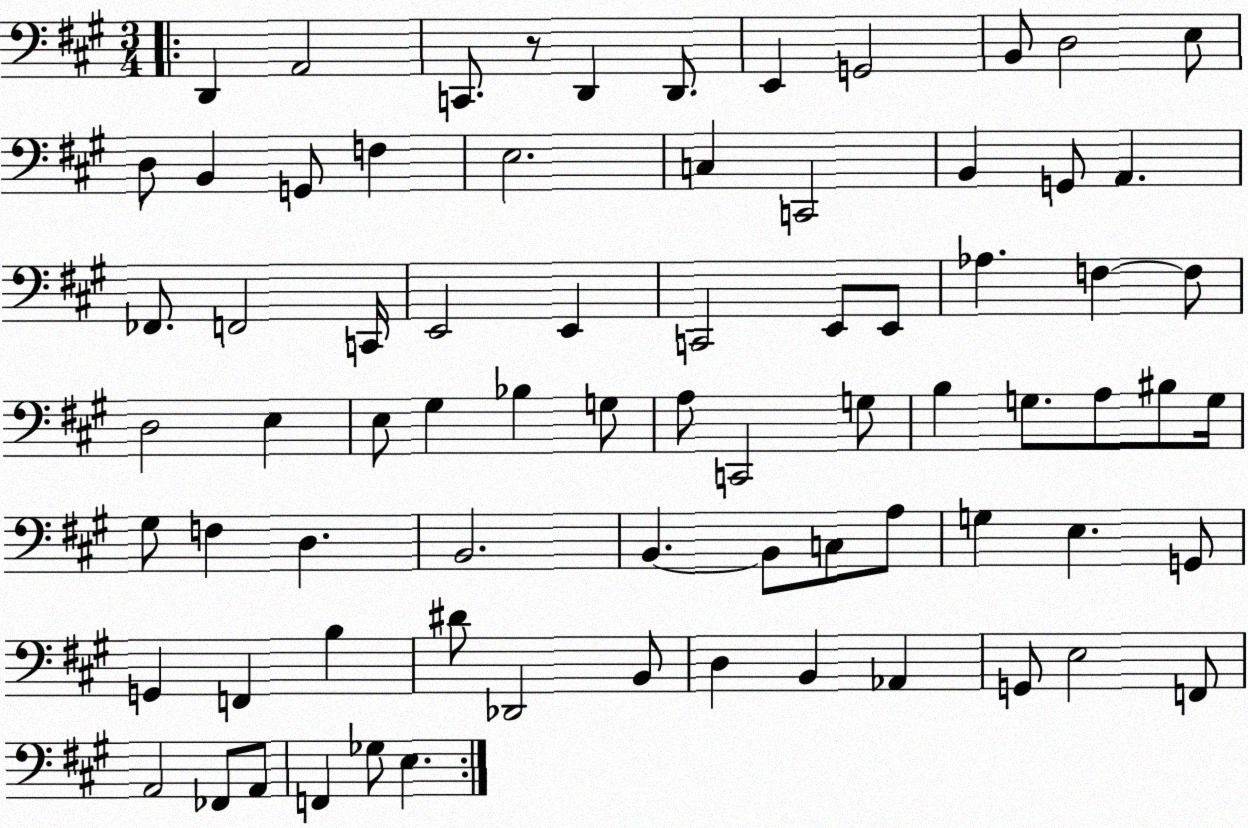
X:1
T:
M:3/4
L:1/8
K:A clef=bass
|: D,,2 A,,4 | =C,,3/2 z D,,2 D,,3/2 | E,,2 =G,,4 | B,, D,4 E, |
D, B,,2 =G,, =F,2 | E,6 | =C,2 =C,,4 | B,,2 =G,, A,,3 |
_F,,3/2 =F,,4 =C,,/2 | E,,4 E,,2 | =C,,4 E,, E,, | _A,3 =F,2- =F, |
D,4 E,2 | E, G,2 _B,2 =G, | A, =C,,4 =G, | B,2 =G,3/2 A, ^B, =G,/2 |
G, =F,2 D,3 | B,,6 | B,,3- B,, =C, A, | =G,2 E,3 =G,, |
=G,,2 =F,,2 B,2 | ^D _D,,4 B,, | D,2 B,,2 _A,,2 | =G,, E,4 =F,, |
A,,4 _F,, A,, | =F,,2 _G, E,3 :|